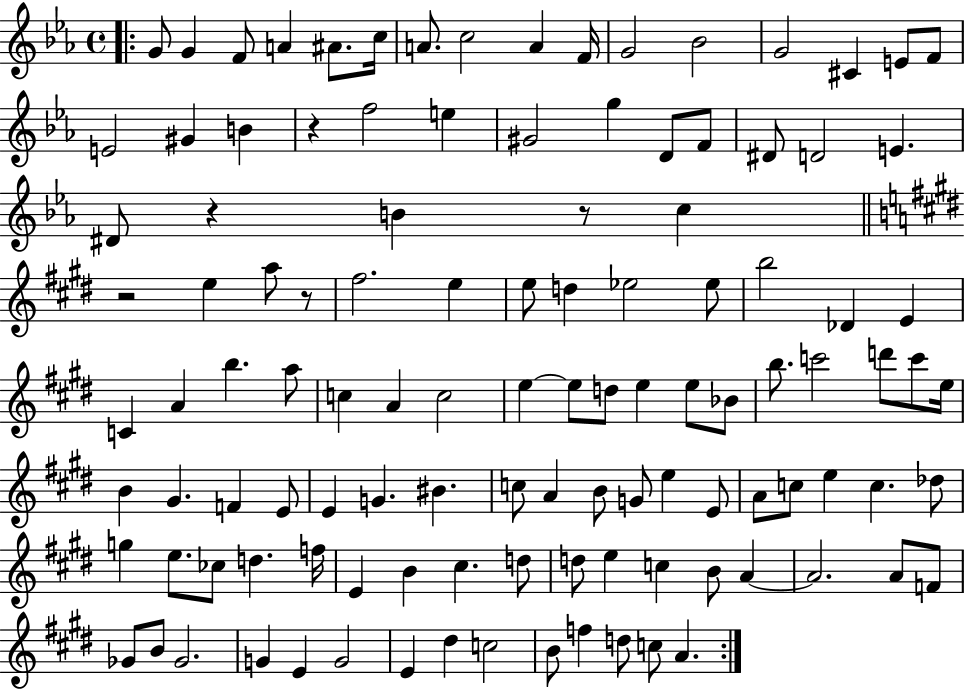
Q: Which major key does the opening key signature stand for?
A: Eb major